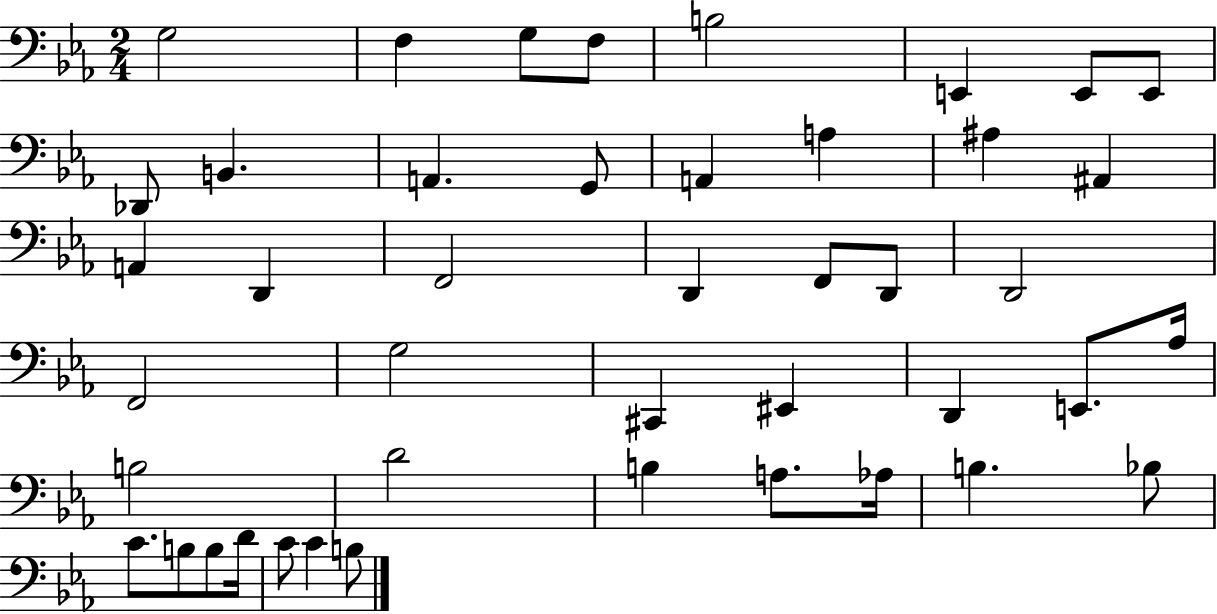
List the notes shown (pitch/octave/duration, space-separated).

G3/h F3/q G3/e F3/e B3/h E2/q E2/e E2/e Db2/e B2/q. A2/q. G2/e A2/q A3/q A#3/q A#2/q A2/q D2/q F2/h D2/q F2/e D2/e D2/h F2/h G3/h C#2/q E#2/q D2/q E2/e. Ab3/s B3/h D4/h B3/q A3/e. Ab3/s B3/q. Bb3/e C4/e. B3/e B3/e D4/s C4/e C4/q B3/e